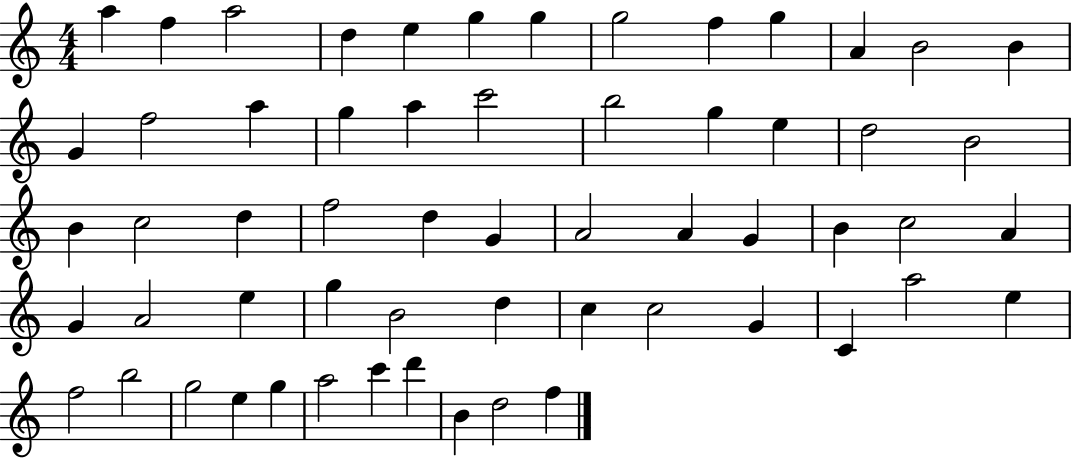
X:1
T:
M:4/4
L:1/8
K:C
a2 f2 a4 | d2 e2 g2 g2 | g4 f2 g2 | A2 B4 B2 |
G2 f4 a2 | g2 a2 c'4 | b4 g2 e2 | d4 B4 |
B2 c4 d2 | f4 d2 G2 | A4 A2 G2 | B2 c4 A2 |
G2 A4 e2 | g2 B4 d2 | c2 c4 G2 | C2 a4 e2 |
f4 b4 | g4 e2 g2 | a4 c'2 d'2 | B2 d4 f2 |]